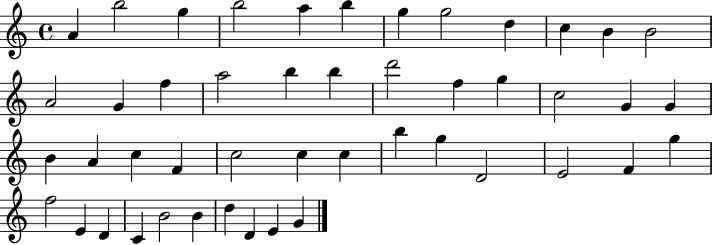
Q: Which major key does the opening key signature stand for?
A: C major